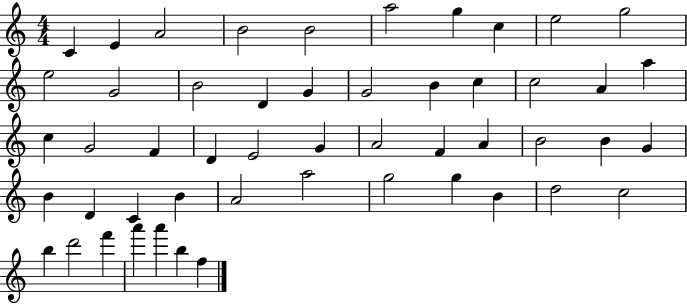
{
  \clef treble
  \numericTimeSignature
  \time 4/4
  \key c \major
  c'4 e'4 a'2 | b'2 b'2 | a''2 g''4 c''4 | e''2 g''2 | \break e''2 g'2 | b'2 d'4 g'4 | g'2 b'4 c''4 | c''2 a'4 a''4 | \break c''4 g'2 f'4 | d'4 e'2 g'4 | a'2 f'4 a'4 | b'2 b'4 g'4 | \break b'4 d'4 c'4 b'4 | a'2 a''2 | g''2 g''4 b'4 | d''2 c''2 | \break b''4 d'''2 f'''4 | a'''4 a'''4 b''4 f''4 | \bar "|."
}